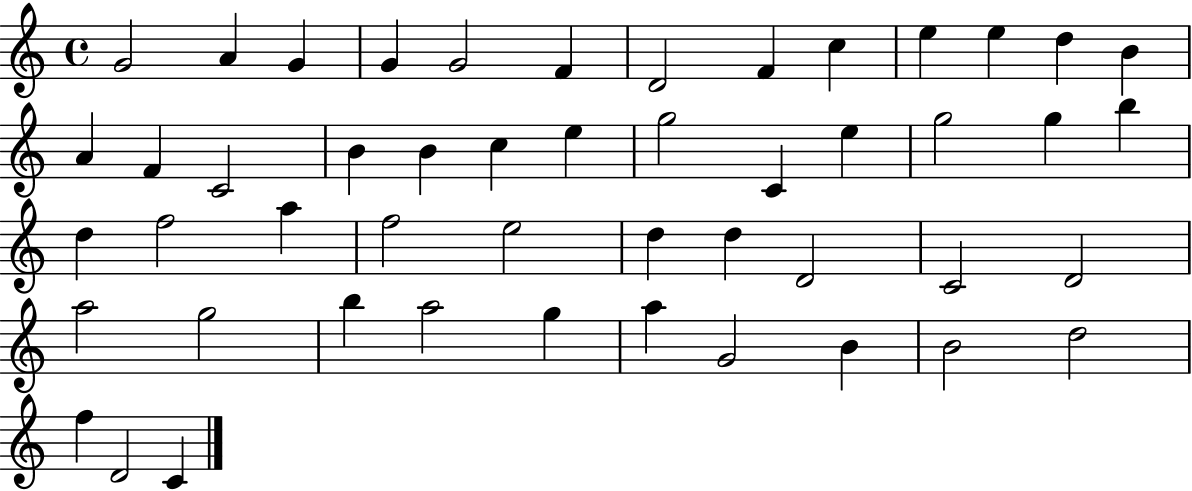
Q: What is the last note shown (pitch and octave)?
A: C4